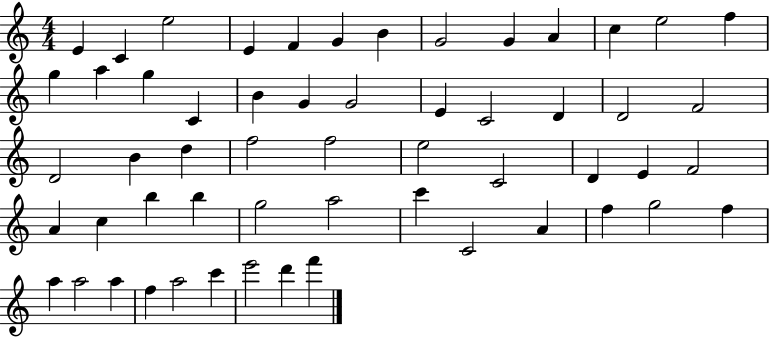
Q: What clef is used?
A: treble